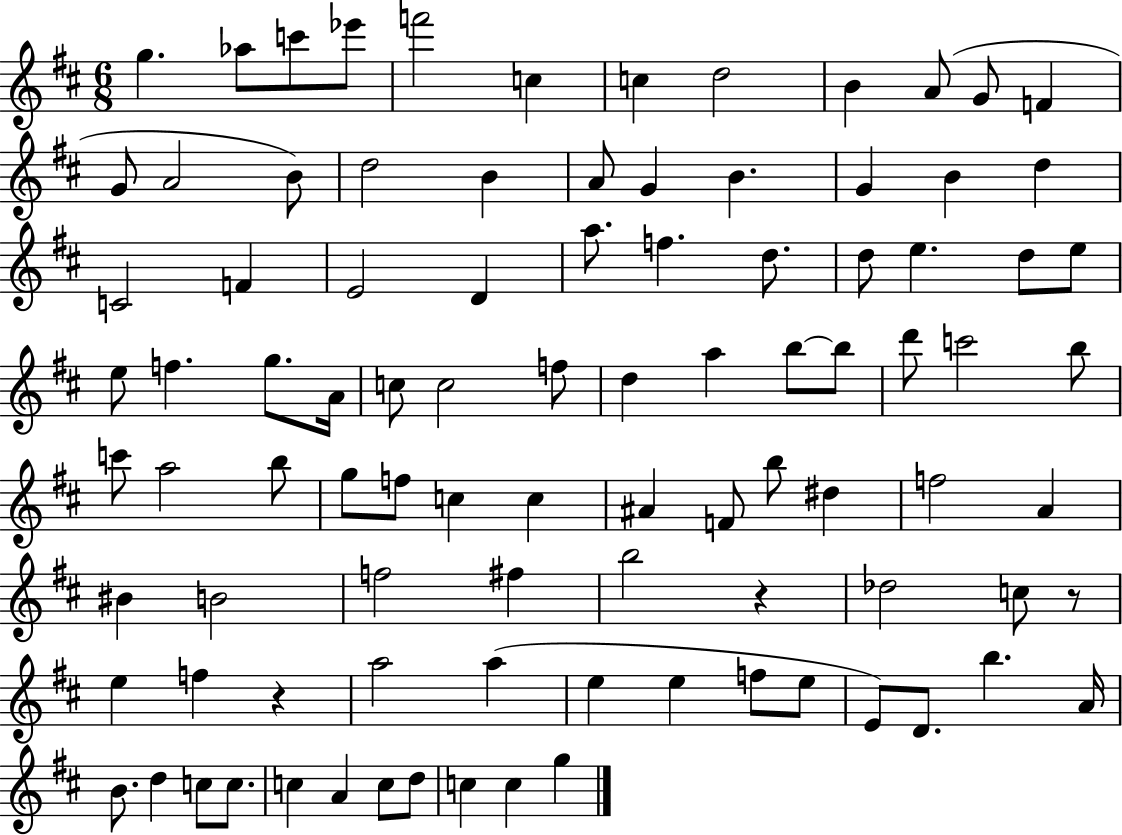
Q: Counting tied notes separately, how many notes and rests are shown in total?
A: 94